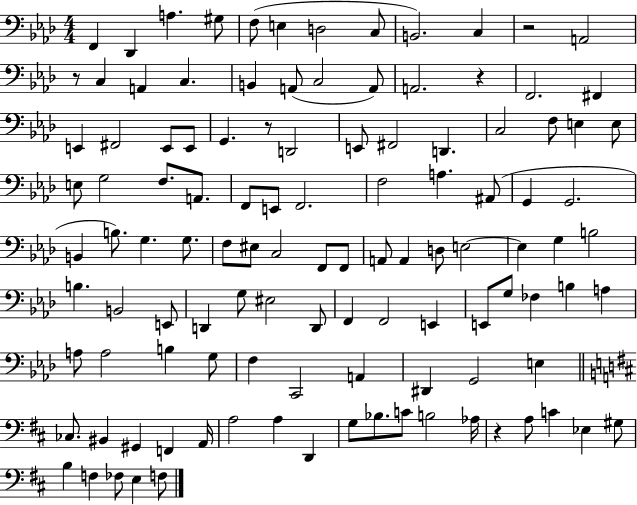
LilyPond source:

{
  \clef bass
  \numericTimeSignature
  \time 4/4
  \key aes \major
  f,4 des,4 a4. gis8 | f8( e4 d2 c8 | b,2.) c4 | r2 a,2 | \break r8 c4 a,4 c4. | b,4 a,8( c2 a,8) | a,2. r4 | f,2. fis,4 | \break e,4 fis,2 e,8 e,8 | g,4. r8 d,2 | e,8 fis,2 d,4. | c2 f8 e4 e8 | \break e8 g2 f8. a,8. | f,8 e,8 f,2. | f2 a4. ais,8( | g,4 g,2. | \break b,4 b8.) g4. g8. | f8 eis8 c2 f,8 f,8 | a,8 a,4 d8 e2~ | e4 g4 b2 | \break b4. b,2 e,8 | d,4 g8 eis2 d,8 | f,4 f,2 e,4 | e,8 g8 fes4 b4 a4 | \break a8 a2 b4 g8 | f4 c,2 a,4 | dis,4 g,2 e4 | \bar "||" \break \key d \major ces8. bis,4 gis,4 f,4 a,16 | a2 a4 d,4 | g8 bes8. c'8 b2 aes16 | r4 a8 c'4 ees4 gis8 | \break b4 f4 fes8 e4 f8 | \bar "|."
}